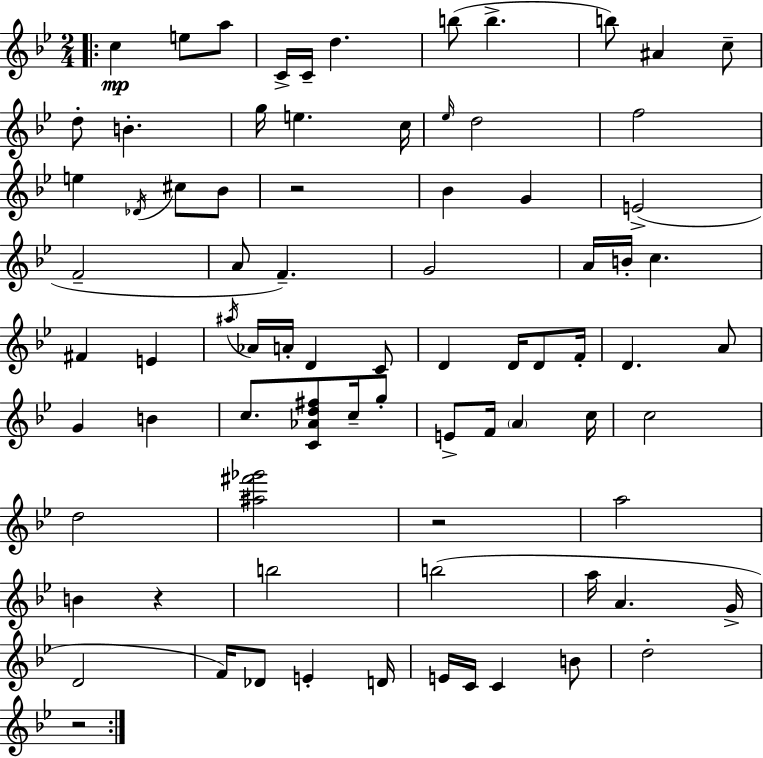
X:1
T:
M:2/4
L:1/8
K:Gm
|: !mp!c2 =e a | !accent!C/2 !tenuto!C/2 d3 | (=b !accent!=b3 | =b) ^A2 !tenuto!c |
.d .=B3 | g/2 =e3 c/2 | {e/2} d4 | f4 |
=e2 {/_D/2} ^c B | z4 | B2 G2 | (!accent!=E4 |
!tenuto!F4 | A !tenuto!F3) | G4 | A/2 .=B/2 c3 |
^F2 =E2 | {/^a/2} _A/2 .=A/2 D2 C | D2 D/2 D .F/2 | D3 A |
G2 =B2 | c3/2 [C_Ad^f] !tenuto!c/2 .g | !accent!=E F/2 A2 c/2 | c4 |
d4 | [^a^f'_g']4 | z4 | a4 |
=B2 z2 | =b4 | (=b4 | a/2 A3 !accent!G/2 |
D4 | F/2) _D .=E2 =D/2 | =E/2 C/2 C2 =B | .d4 |
z4 :|